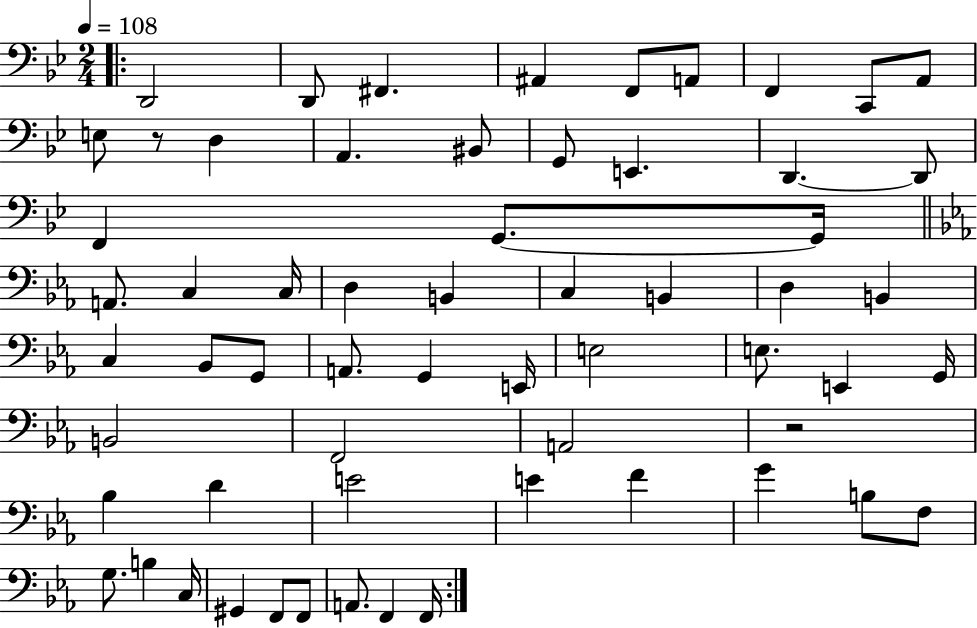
{
  \clef bass
  \numericTimeSignature
  \time 2/4
  \key bes \major
  \tempo 4 = 108
  \repeat volta 2 { \bar ".|:" d,2 | d,8 fis,4. | ais,4 f,8 a,8 | f,4 c,8 a,8 | \break e8 r8 d4 | a,4. bis,8 | g,8 e,4. | d,4.~ d,8 | \break f,4 g,8.~ g,16 | \bar "||" \break \key ees \major a,8. c4 c16 | d4 b,4 | c4 b,4 | d4 b,4 | \break c4 bes,8 g,8 | a,8. g,4 e,16 | e2 | e8. e,4 g,16 | \break b,2 | f,2 | a,2 | r2 | \break bes4 d'4 | e'2 | e'4 f'4 | g'4 b8 f8 | \break g8. b4 c16 | gis,4 f,8 f,8 | a,8. f,4 f,16 | }
}